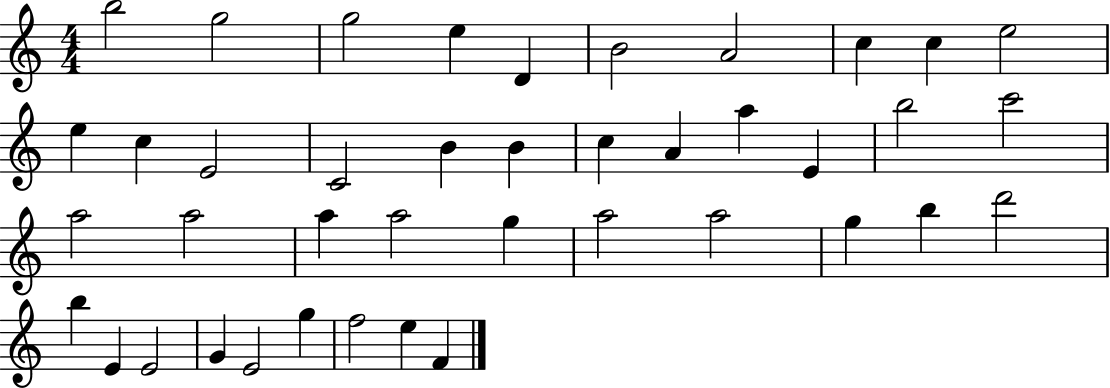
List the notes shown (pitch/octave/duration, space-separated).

B5/h G5/h G5/h E5/q D4/q B4/h A4/h C5/q C5/q E5/h E5/q C5/q E4/h C4/h B4/q B4/q C5/q A4/q A5/q E4/q B5/h C6/h A5/h A5/h A5/q A5/h G5/q A5/h A5/h G5/q B5/q D6/h B5/q E4/q E4/h G4/q E4/h G5/q F5/h E5/q F4/q